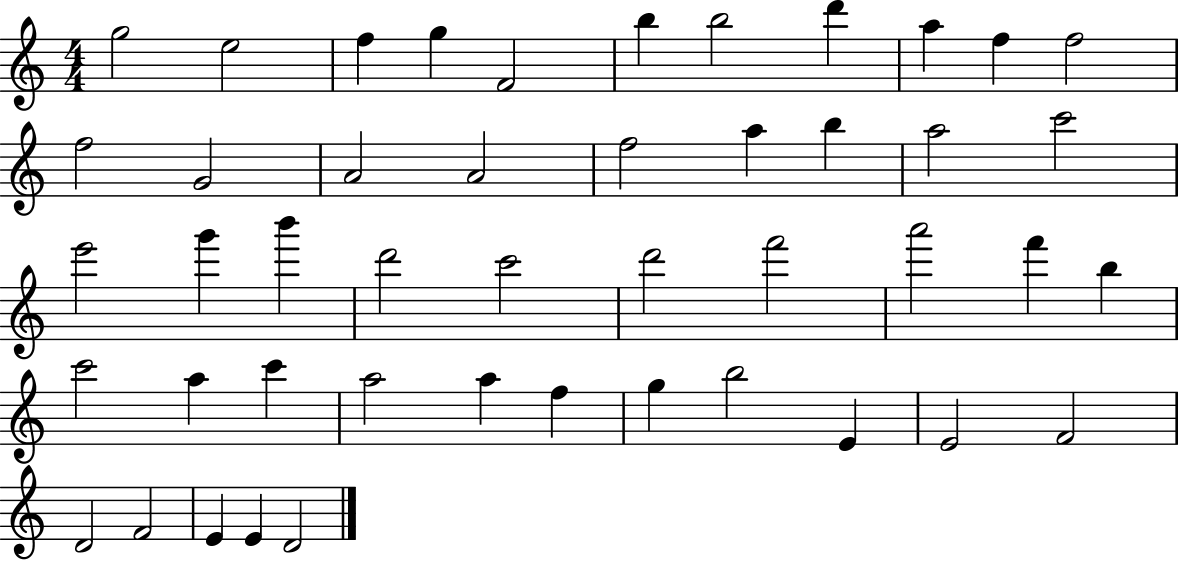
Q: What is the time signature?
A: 4/4